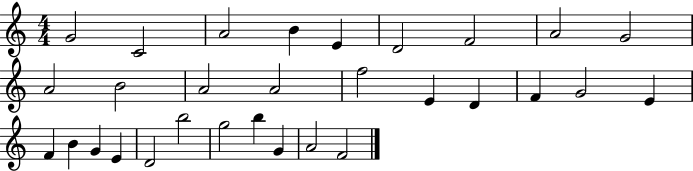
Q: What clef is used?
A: treble